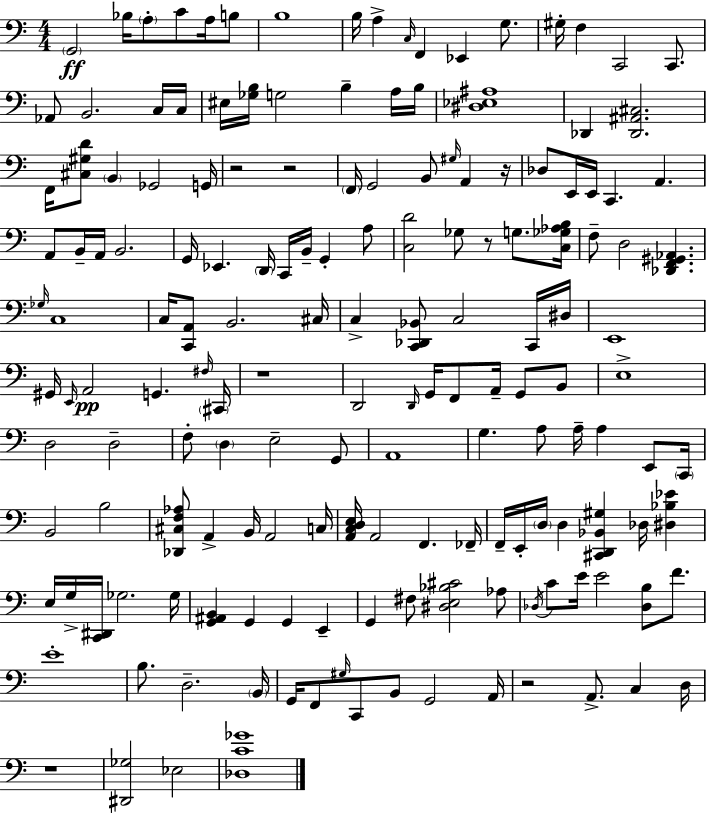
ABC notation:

X:1
T:
M:4/4
L:1/8
K:C clef=bass
!ff!G,,4 _B,/2 .A, C A,/2 =B, | B,8 | B,/2 !accent!A,2 {C,/2} F,,2 _E,,2 G,3/2 | .^G,/2 F,2 C,,4 C,,3/2 |
_A,, B,,6 C,/2 C,/2 | ^E,/2 [_G,B,]/2 =G,4 !tenuto!B,2 A,/2 B,/2 | [^D,_E,^A,]8 | _D,,2 [_D,,^A,,^C,]6 |
F,,/2 [^C,^G,D] B,,2 _G,,4 =G,,/2 | z4 z4 | F,,/2 G,,4 B,, {^G,/2} A,,2 z/2 | _D, E,,/2 E,,/2 C,,3 A,,3 |
A,, !tenuto!B,,/2 A,,/2 B,,6 | G,,/2 _E,,3 D,,/2 C,,/2 !tenuto!B,,/2 .G,,2 A, | [C,D]4 _G, z =G,3/2 [C,_G,_A,B,]/2 | !tenuto!F, D,4 [_D,,F,,^G,,_A,,]3 |
{_G,/2} C,8 | C,/2 [C,,A,,] B,,6 ^C,/2 | !accent!C,2 [C,,_D,,_B,,] C,4 C,,/2 ^D,/2 | E,,8 |
^G,,/2 {E,,/2} !pp!A,,4 =G,,3 {^F,/2} ^C,,/2 | z8 | D,,4 {D,,/2} G,,/2 F,, !tenuto!A,,/2 G,, B,, | !accent!E,8 |
D,4 !tenuto!D,4 | .F, D,2 !tenuto!E,4 G,, | A,,8 | G,3 A, !tenuto!A,/2 A,2 E,, C,,/2 |
B,,4 B,4 | [_D,,^C,F,_A,] !accent!=A,,2 B,,/2 =A,,4 =C,/2 | [A,,C,D,E,]/2 A,,4 F,,3 !tenuto!_F,,/2 | !tenuto!F,,/2 .E,,/2 D,/2 D,2 [^C,,D,,_B,,^G,]2 _D,/2 [^D,_B,_E]2 |
E,/2 !accent!G,/2 [C,,^D,,]/2 _G,6 _G,/2 | [G,,^A,,B,,]2 G,,2 G,,2 !tenuto!E,,2 | G,,2 ^F, [^D,E,_B,^C]4 _A, | {/_D,/2} C E/2 E4 [_D,B,] F3/2 |
.E8 | B,3/2 !tenuto!D,6 B,,/2 | G,,/2 F,, {^G,/2} C,, B,, =G,,4 A,,/2 | z4 !accent!A,,3/2 C,2 D,/2 |
z8 | [^D,,_G,]4 _E,4 | [_D,C_G]8 |]